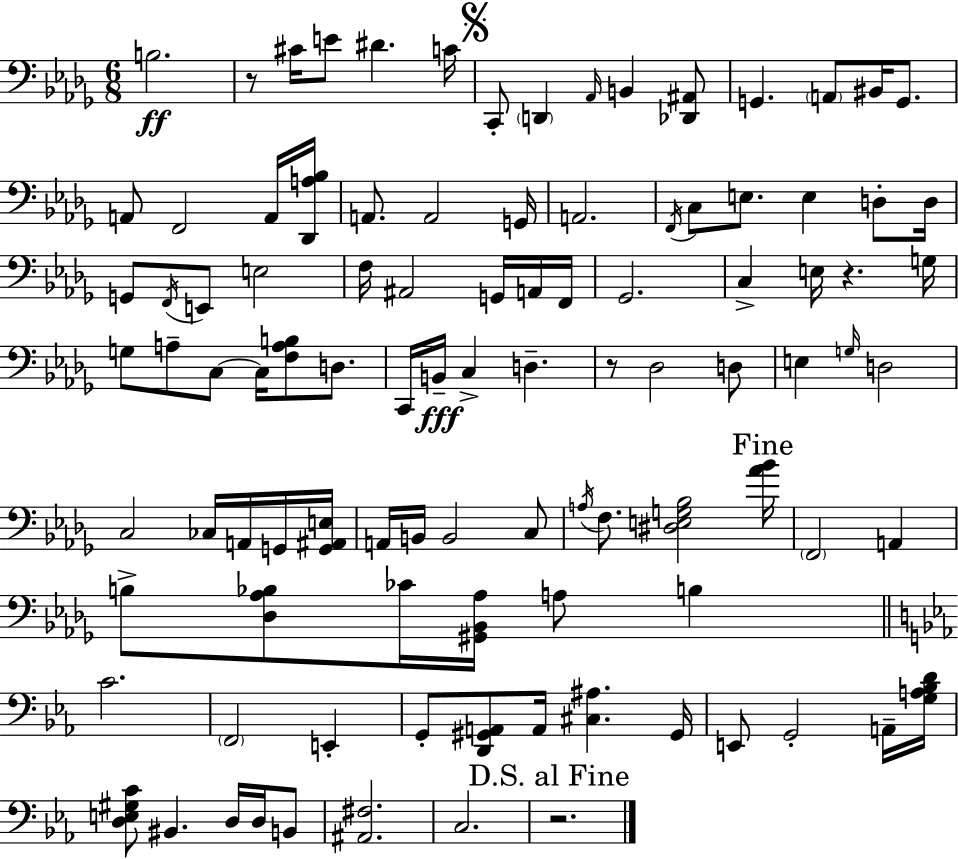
{
  \clef bass
  \numericTimeSignature
  \time 6/8
  \key bes \minor
  b2.\ff | r8 cis'16 e'8 dis'4. c'16 | \mark \markup { \musicglyph "scripts.segno" } c,8-. \parenthesize d,4 \grace { aes,16 } b,4 <des, ais,>8 | g,4. \parenthesize a,8 bis,16 g,8. | \break a,8 f,2 a,16 <des, a bes>16 | a,8. a,2 g,16 | a,2. | \acciaccatura { f,16 } c8 e8. e4 d8-. d16 | \break g,8 \acciaccatura { f,16 } e,8 e2 | f16 ais,2 g,16 a,16 f,16 | ges,2. | c4-> e16 r4. g16 | \break g8 a8-- c8~ c16 <f a b>8 d8. | c,16 b,16--\fff c4-> d4.-- | r8 des2 d8 | e4 \grace { g16 } d2 | \break c2 ces16 a,16 g,16 <g, ais, e>16 | a,16 b,16 b,2 c8 | \acciaccatura { a16 } f8. <dis e g bes>2 <aes' bes'>16 | \once \override Score.RehearsalMark.break-visibility = #begin-of-line-invisible \once \override Score.RehearsalMark.self-alignment-X = #RIGHT \mark "Fine" \parenthesize f,2 a,4 | \break b8-> <des aes bes>8 ces'16 <gis, bes, aes>16 a8 b4 | \bar "||" \break \key ees \major c'2. | \parenthesize f,2 e,4-. | g,8-. <d, gis, a,>8 a,16 <cis ais>4. gis,16 | e,8 g,2-. a,16-- <g a bes d'>16 | \break <d e gis c'>8 bis,4. d16 d16 b,8 | <ais, fis>2. | c2. | r2. | \break \once \override Score.RehearsalMark.break-visibility = #begin-of-line-invisible \once \override Score.RehearsalMark.self-alignment-X = #RIGHT \mark "D.S. al Fine" \bar "|."
}